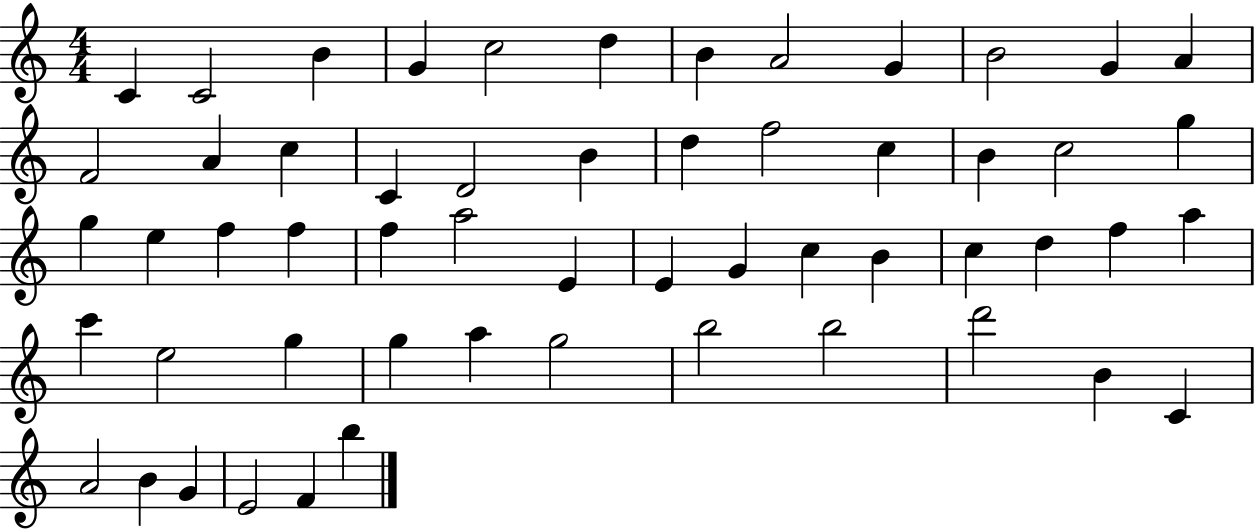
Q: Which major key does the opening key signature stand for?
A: C major